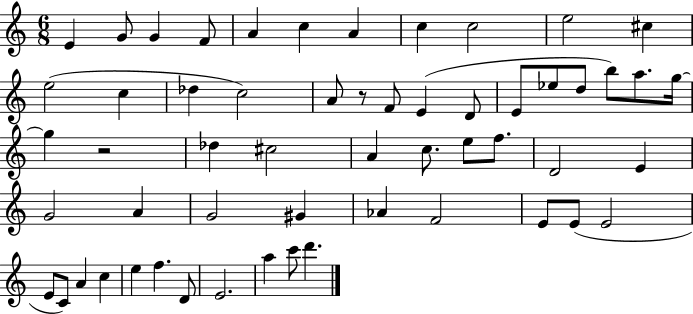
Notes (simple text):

E4/q G4/e G4/q F4/e A4/q C5/q A4/q C5/q C5/h E5/h C#5/q E5/h C5/q Db5/q C5/h A4/e R/e F4/e E4/q D4/e E4/e Eb5/e D5/e B5/e A5/e. G5/s G5/q R/h Db5/q C#5/h A4/q C5/e. E5/e F5/e. D4/h E4/q G4/h A4/q G4/h G#4/q Ab4/q F4/h E4/e E4/e E4/h E4/e C4/e A4/q C5/q E5/q F5/q. D4/e E4/h. A5/q C6/e D6/q.